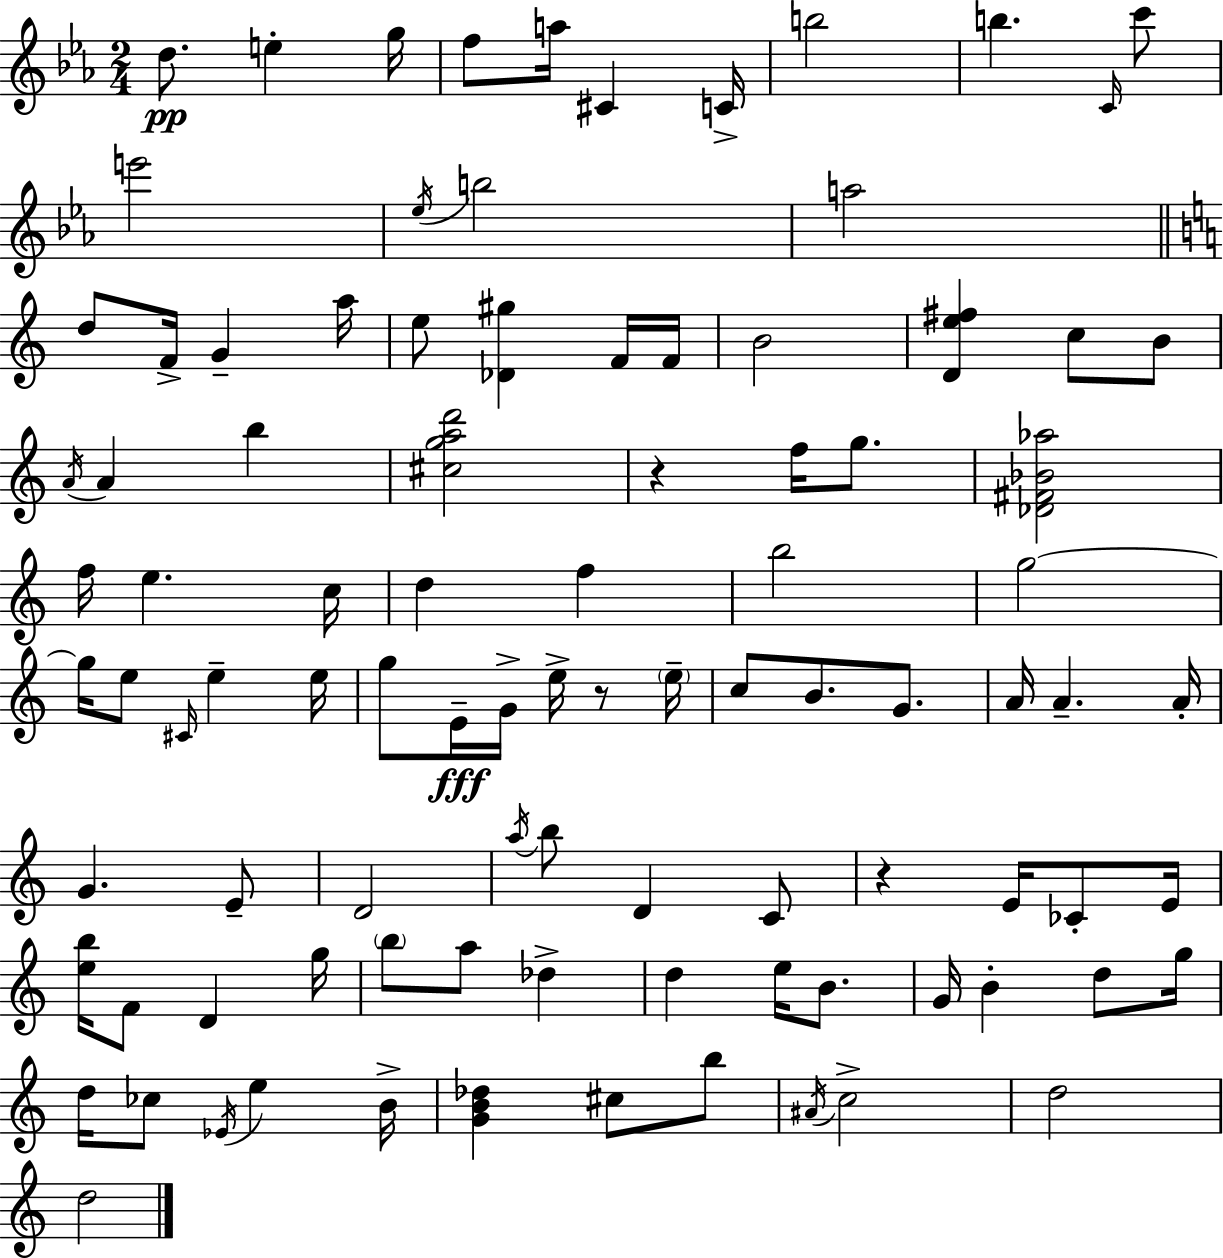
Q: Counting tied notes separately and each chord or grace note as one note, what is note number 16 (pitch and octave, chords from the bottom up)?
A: D5